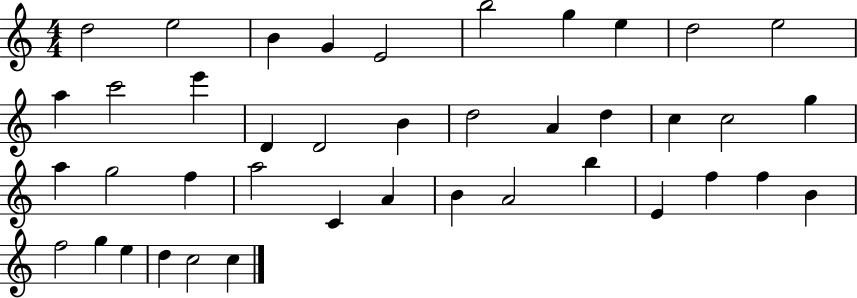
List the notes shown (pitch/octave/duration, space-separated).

D5/h E5/h B4/q G4/q E4/h B5/h G5/q E5/q D5/h E5/h A5/q C6/h E6/q D4/q D4/h B4/q D5/h A4/q D5/q C5/q C5/h G5/q A5/q G5/h F5/q A5/h C4/q A4/q B4/q A4/h B5/q E4/q F5/q F5/q B4/q F5/h G5/q E5/q D5/q C5/h C5/q